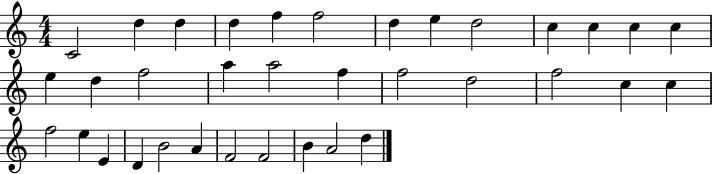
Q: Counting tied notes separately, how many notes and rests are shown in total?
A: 35